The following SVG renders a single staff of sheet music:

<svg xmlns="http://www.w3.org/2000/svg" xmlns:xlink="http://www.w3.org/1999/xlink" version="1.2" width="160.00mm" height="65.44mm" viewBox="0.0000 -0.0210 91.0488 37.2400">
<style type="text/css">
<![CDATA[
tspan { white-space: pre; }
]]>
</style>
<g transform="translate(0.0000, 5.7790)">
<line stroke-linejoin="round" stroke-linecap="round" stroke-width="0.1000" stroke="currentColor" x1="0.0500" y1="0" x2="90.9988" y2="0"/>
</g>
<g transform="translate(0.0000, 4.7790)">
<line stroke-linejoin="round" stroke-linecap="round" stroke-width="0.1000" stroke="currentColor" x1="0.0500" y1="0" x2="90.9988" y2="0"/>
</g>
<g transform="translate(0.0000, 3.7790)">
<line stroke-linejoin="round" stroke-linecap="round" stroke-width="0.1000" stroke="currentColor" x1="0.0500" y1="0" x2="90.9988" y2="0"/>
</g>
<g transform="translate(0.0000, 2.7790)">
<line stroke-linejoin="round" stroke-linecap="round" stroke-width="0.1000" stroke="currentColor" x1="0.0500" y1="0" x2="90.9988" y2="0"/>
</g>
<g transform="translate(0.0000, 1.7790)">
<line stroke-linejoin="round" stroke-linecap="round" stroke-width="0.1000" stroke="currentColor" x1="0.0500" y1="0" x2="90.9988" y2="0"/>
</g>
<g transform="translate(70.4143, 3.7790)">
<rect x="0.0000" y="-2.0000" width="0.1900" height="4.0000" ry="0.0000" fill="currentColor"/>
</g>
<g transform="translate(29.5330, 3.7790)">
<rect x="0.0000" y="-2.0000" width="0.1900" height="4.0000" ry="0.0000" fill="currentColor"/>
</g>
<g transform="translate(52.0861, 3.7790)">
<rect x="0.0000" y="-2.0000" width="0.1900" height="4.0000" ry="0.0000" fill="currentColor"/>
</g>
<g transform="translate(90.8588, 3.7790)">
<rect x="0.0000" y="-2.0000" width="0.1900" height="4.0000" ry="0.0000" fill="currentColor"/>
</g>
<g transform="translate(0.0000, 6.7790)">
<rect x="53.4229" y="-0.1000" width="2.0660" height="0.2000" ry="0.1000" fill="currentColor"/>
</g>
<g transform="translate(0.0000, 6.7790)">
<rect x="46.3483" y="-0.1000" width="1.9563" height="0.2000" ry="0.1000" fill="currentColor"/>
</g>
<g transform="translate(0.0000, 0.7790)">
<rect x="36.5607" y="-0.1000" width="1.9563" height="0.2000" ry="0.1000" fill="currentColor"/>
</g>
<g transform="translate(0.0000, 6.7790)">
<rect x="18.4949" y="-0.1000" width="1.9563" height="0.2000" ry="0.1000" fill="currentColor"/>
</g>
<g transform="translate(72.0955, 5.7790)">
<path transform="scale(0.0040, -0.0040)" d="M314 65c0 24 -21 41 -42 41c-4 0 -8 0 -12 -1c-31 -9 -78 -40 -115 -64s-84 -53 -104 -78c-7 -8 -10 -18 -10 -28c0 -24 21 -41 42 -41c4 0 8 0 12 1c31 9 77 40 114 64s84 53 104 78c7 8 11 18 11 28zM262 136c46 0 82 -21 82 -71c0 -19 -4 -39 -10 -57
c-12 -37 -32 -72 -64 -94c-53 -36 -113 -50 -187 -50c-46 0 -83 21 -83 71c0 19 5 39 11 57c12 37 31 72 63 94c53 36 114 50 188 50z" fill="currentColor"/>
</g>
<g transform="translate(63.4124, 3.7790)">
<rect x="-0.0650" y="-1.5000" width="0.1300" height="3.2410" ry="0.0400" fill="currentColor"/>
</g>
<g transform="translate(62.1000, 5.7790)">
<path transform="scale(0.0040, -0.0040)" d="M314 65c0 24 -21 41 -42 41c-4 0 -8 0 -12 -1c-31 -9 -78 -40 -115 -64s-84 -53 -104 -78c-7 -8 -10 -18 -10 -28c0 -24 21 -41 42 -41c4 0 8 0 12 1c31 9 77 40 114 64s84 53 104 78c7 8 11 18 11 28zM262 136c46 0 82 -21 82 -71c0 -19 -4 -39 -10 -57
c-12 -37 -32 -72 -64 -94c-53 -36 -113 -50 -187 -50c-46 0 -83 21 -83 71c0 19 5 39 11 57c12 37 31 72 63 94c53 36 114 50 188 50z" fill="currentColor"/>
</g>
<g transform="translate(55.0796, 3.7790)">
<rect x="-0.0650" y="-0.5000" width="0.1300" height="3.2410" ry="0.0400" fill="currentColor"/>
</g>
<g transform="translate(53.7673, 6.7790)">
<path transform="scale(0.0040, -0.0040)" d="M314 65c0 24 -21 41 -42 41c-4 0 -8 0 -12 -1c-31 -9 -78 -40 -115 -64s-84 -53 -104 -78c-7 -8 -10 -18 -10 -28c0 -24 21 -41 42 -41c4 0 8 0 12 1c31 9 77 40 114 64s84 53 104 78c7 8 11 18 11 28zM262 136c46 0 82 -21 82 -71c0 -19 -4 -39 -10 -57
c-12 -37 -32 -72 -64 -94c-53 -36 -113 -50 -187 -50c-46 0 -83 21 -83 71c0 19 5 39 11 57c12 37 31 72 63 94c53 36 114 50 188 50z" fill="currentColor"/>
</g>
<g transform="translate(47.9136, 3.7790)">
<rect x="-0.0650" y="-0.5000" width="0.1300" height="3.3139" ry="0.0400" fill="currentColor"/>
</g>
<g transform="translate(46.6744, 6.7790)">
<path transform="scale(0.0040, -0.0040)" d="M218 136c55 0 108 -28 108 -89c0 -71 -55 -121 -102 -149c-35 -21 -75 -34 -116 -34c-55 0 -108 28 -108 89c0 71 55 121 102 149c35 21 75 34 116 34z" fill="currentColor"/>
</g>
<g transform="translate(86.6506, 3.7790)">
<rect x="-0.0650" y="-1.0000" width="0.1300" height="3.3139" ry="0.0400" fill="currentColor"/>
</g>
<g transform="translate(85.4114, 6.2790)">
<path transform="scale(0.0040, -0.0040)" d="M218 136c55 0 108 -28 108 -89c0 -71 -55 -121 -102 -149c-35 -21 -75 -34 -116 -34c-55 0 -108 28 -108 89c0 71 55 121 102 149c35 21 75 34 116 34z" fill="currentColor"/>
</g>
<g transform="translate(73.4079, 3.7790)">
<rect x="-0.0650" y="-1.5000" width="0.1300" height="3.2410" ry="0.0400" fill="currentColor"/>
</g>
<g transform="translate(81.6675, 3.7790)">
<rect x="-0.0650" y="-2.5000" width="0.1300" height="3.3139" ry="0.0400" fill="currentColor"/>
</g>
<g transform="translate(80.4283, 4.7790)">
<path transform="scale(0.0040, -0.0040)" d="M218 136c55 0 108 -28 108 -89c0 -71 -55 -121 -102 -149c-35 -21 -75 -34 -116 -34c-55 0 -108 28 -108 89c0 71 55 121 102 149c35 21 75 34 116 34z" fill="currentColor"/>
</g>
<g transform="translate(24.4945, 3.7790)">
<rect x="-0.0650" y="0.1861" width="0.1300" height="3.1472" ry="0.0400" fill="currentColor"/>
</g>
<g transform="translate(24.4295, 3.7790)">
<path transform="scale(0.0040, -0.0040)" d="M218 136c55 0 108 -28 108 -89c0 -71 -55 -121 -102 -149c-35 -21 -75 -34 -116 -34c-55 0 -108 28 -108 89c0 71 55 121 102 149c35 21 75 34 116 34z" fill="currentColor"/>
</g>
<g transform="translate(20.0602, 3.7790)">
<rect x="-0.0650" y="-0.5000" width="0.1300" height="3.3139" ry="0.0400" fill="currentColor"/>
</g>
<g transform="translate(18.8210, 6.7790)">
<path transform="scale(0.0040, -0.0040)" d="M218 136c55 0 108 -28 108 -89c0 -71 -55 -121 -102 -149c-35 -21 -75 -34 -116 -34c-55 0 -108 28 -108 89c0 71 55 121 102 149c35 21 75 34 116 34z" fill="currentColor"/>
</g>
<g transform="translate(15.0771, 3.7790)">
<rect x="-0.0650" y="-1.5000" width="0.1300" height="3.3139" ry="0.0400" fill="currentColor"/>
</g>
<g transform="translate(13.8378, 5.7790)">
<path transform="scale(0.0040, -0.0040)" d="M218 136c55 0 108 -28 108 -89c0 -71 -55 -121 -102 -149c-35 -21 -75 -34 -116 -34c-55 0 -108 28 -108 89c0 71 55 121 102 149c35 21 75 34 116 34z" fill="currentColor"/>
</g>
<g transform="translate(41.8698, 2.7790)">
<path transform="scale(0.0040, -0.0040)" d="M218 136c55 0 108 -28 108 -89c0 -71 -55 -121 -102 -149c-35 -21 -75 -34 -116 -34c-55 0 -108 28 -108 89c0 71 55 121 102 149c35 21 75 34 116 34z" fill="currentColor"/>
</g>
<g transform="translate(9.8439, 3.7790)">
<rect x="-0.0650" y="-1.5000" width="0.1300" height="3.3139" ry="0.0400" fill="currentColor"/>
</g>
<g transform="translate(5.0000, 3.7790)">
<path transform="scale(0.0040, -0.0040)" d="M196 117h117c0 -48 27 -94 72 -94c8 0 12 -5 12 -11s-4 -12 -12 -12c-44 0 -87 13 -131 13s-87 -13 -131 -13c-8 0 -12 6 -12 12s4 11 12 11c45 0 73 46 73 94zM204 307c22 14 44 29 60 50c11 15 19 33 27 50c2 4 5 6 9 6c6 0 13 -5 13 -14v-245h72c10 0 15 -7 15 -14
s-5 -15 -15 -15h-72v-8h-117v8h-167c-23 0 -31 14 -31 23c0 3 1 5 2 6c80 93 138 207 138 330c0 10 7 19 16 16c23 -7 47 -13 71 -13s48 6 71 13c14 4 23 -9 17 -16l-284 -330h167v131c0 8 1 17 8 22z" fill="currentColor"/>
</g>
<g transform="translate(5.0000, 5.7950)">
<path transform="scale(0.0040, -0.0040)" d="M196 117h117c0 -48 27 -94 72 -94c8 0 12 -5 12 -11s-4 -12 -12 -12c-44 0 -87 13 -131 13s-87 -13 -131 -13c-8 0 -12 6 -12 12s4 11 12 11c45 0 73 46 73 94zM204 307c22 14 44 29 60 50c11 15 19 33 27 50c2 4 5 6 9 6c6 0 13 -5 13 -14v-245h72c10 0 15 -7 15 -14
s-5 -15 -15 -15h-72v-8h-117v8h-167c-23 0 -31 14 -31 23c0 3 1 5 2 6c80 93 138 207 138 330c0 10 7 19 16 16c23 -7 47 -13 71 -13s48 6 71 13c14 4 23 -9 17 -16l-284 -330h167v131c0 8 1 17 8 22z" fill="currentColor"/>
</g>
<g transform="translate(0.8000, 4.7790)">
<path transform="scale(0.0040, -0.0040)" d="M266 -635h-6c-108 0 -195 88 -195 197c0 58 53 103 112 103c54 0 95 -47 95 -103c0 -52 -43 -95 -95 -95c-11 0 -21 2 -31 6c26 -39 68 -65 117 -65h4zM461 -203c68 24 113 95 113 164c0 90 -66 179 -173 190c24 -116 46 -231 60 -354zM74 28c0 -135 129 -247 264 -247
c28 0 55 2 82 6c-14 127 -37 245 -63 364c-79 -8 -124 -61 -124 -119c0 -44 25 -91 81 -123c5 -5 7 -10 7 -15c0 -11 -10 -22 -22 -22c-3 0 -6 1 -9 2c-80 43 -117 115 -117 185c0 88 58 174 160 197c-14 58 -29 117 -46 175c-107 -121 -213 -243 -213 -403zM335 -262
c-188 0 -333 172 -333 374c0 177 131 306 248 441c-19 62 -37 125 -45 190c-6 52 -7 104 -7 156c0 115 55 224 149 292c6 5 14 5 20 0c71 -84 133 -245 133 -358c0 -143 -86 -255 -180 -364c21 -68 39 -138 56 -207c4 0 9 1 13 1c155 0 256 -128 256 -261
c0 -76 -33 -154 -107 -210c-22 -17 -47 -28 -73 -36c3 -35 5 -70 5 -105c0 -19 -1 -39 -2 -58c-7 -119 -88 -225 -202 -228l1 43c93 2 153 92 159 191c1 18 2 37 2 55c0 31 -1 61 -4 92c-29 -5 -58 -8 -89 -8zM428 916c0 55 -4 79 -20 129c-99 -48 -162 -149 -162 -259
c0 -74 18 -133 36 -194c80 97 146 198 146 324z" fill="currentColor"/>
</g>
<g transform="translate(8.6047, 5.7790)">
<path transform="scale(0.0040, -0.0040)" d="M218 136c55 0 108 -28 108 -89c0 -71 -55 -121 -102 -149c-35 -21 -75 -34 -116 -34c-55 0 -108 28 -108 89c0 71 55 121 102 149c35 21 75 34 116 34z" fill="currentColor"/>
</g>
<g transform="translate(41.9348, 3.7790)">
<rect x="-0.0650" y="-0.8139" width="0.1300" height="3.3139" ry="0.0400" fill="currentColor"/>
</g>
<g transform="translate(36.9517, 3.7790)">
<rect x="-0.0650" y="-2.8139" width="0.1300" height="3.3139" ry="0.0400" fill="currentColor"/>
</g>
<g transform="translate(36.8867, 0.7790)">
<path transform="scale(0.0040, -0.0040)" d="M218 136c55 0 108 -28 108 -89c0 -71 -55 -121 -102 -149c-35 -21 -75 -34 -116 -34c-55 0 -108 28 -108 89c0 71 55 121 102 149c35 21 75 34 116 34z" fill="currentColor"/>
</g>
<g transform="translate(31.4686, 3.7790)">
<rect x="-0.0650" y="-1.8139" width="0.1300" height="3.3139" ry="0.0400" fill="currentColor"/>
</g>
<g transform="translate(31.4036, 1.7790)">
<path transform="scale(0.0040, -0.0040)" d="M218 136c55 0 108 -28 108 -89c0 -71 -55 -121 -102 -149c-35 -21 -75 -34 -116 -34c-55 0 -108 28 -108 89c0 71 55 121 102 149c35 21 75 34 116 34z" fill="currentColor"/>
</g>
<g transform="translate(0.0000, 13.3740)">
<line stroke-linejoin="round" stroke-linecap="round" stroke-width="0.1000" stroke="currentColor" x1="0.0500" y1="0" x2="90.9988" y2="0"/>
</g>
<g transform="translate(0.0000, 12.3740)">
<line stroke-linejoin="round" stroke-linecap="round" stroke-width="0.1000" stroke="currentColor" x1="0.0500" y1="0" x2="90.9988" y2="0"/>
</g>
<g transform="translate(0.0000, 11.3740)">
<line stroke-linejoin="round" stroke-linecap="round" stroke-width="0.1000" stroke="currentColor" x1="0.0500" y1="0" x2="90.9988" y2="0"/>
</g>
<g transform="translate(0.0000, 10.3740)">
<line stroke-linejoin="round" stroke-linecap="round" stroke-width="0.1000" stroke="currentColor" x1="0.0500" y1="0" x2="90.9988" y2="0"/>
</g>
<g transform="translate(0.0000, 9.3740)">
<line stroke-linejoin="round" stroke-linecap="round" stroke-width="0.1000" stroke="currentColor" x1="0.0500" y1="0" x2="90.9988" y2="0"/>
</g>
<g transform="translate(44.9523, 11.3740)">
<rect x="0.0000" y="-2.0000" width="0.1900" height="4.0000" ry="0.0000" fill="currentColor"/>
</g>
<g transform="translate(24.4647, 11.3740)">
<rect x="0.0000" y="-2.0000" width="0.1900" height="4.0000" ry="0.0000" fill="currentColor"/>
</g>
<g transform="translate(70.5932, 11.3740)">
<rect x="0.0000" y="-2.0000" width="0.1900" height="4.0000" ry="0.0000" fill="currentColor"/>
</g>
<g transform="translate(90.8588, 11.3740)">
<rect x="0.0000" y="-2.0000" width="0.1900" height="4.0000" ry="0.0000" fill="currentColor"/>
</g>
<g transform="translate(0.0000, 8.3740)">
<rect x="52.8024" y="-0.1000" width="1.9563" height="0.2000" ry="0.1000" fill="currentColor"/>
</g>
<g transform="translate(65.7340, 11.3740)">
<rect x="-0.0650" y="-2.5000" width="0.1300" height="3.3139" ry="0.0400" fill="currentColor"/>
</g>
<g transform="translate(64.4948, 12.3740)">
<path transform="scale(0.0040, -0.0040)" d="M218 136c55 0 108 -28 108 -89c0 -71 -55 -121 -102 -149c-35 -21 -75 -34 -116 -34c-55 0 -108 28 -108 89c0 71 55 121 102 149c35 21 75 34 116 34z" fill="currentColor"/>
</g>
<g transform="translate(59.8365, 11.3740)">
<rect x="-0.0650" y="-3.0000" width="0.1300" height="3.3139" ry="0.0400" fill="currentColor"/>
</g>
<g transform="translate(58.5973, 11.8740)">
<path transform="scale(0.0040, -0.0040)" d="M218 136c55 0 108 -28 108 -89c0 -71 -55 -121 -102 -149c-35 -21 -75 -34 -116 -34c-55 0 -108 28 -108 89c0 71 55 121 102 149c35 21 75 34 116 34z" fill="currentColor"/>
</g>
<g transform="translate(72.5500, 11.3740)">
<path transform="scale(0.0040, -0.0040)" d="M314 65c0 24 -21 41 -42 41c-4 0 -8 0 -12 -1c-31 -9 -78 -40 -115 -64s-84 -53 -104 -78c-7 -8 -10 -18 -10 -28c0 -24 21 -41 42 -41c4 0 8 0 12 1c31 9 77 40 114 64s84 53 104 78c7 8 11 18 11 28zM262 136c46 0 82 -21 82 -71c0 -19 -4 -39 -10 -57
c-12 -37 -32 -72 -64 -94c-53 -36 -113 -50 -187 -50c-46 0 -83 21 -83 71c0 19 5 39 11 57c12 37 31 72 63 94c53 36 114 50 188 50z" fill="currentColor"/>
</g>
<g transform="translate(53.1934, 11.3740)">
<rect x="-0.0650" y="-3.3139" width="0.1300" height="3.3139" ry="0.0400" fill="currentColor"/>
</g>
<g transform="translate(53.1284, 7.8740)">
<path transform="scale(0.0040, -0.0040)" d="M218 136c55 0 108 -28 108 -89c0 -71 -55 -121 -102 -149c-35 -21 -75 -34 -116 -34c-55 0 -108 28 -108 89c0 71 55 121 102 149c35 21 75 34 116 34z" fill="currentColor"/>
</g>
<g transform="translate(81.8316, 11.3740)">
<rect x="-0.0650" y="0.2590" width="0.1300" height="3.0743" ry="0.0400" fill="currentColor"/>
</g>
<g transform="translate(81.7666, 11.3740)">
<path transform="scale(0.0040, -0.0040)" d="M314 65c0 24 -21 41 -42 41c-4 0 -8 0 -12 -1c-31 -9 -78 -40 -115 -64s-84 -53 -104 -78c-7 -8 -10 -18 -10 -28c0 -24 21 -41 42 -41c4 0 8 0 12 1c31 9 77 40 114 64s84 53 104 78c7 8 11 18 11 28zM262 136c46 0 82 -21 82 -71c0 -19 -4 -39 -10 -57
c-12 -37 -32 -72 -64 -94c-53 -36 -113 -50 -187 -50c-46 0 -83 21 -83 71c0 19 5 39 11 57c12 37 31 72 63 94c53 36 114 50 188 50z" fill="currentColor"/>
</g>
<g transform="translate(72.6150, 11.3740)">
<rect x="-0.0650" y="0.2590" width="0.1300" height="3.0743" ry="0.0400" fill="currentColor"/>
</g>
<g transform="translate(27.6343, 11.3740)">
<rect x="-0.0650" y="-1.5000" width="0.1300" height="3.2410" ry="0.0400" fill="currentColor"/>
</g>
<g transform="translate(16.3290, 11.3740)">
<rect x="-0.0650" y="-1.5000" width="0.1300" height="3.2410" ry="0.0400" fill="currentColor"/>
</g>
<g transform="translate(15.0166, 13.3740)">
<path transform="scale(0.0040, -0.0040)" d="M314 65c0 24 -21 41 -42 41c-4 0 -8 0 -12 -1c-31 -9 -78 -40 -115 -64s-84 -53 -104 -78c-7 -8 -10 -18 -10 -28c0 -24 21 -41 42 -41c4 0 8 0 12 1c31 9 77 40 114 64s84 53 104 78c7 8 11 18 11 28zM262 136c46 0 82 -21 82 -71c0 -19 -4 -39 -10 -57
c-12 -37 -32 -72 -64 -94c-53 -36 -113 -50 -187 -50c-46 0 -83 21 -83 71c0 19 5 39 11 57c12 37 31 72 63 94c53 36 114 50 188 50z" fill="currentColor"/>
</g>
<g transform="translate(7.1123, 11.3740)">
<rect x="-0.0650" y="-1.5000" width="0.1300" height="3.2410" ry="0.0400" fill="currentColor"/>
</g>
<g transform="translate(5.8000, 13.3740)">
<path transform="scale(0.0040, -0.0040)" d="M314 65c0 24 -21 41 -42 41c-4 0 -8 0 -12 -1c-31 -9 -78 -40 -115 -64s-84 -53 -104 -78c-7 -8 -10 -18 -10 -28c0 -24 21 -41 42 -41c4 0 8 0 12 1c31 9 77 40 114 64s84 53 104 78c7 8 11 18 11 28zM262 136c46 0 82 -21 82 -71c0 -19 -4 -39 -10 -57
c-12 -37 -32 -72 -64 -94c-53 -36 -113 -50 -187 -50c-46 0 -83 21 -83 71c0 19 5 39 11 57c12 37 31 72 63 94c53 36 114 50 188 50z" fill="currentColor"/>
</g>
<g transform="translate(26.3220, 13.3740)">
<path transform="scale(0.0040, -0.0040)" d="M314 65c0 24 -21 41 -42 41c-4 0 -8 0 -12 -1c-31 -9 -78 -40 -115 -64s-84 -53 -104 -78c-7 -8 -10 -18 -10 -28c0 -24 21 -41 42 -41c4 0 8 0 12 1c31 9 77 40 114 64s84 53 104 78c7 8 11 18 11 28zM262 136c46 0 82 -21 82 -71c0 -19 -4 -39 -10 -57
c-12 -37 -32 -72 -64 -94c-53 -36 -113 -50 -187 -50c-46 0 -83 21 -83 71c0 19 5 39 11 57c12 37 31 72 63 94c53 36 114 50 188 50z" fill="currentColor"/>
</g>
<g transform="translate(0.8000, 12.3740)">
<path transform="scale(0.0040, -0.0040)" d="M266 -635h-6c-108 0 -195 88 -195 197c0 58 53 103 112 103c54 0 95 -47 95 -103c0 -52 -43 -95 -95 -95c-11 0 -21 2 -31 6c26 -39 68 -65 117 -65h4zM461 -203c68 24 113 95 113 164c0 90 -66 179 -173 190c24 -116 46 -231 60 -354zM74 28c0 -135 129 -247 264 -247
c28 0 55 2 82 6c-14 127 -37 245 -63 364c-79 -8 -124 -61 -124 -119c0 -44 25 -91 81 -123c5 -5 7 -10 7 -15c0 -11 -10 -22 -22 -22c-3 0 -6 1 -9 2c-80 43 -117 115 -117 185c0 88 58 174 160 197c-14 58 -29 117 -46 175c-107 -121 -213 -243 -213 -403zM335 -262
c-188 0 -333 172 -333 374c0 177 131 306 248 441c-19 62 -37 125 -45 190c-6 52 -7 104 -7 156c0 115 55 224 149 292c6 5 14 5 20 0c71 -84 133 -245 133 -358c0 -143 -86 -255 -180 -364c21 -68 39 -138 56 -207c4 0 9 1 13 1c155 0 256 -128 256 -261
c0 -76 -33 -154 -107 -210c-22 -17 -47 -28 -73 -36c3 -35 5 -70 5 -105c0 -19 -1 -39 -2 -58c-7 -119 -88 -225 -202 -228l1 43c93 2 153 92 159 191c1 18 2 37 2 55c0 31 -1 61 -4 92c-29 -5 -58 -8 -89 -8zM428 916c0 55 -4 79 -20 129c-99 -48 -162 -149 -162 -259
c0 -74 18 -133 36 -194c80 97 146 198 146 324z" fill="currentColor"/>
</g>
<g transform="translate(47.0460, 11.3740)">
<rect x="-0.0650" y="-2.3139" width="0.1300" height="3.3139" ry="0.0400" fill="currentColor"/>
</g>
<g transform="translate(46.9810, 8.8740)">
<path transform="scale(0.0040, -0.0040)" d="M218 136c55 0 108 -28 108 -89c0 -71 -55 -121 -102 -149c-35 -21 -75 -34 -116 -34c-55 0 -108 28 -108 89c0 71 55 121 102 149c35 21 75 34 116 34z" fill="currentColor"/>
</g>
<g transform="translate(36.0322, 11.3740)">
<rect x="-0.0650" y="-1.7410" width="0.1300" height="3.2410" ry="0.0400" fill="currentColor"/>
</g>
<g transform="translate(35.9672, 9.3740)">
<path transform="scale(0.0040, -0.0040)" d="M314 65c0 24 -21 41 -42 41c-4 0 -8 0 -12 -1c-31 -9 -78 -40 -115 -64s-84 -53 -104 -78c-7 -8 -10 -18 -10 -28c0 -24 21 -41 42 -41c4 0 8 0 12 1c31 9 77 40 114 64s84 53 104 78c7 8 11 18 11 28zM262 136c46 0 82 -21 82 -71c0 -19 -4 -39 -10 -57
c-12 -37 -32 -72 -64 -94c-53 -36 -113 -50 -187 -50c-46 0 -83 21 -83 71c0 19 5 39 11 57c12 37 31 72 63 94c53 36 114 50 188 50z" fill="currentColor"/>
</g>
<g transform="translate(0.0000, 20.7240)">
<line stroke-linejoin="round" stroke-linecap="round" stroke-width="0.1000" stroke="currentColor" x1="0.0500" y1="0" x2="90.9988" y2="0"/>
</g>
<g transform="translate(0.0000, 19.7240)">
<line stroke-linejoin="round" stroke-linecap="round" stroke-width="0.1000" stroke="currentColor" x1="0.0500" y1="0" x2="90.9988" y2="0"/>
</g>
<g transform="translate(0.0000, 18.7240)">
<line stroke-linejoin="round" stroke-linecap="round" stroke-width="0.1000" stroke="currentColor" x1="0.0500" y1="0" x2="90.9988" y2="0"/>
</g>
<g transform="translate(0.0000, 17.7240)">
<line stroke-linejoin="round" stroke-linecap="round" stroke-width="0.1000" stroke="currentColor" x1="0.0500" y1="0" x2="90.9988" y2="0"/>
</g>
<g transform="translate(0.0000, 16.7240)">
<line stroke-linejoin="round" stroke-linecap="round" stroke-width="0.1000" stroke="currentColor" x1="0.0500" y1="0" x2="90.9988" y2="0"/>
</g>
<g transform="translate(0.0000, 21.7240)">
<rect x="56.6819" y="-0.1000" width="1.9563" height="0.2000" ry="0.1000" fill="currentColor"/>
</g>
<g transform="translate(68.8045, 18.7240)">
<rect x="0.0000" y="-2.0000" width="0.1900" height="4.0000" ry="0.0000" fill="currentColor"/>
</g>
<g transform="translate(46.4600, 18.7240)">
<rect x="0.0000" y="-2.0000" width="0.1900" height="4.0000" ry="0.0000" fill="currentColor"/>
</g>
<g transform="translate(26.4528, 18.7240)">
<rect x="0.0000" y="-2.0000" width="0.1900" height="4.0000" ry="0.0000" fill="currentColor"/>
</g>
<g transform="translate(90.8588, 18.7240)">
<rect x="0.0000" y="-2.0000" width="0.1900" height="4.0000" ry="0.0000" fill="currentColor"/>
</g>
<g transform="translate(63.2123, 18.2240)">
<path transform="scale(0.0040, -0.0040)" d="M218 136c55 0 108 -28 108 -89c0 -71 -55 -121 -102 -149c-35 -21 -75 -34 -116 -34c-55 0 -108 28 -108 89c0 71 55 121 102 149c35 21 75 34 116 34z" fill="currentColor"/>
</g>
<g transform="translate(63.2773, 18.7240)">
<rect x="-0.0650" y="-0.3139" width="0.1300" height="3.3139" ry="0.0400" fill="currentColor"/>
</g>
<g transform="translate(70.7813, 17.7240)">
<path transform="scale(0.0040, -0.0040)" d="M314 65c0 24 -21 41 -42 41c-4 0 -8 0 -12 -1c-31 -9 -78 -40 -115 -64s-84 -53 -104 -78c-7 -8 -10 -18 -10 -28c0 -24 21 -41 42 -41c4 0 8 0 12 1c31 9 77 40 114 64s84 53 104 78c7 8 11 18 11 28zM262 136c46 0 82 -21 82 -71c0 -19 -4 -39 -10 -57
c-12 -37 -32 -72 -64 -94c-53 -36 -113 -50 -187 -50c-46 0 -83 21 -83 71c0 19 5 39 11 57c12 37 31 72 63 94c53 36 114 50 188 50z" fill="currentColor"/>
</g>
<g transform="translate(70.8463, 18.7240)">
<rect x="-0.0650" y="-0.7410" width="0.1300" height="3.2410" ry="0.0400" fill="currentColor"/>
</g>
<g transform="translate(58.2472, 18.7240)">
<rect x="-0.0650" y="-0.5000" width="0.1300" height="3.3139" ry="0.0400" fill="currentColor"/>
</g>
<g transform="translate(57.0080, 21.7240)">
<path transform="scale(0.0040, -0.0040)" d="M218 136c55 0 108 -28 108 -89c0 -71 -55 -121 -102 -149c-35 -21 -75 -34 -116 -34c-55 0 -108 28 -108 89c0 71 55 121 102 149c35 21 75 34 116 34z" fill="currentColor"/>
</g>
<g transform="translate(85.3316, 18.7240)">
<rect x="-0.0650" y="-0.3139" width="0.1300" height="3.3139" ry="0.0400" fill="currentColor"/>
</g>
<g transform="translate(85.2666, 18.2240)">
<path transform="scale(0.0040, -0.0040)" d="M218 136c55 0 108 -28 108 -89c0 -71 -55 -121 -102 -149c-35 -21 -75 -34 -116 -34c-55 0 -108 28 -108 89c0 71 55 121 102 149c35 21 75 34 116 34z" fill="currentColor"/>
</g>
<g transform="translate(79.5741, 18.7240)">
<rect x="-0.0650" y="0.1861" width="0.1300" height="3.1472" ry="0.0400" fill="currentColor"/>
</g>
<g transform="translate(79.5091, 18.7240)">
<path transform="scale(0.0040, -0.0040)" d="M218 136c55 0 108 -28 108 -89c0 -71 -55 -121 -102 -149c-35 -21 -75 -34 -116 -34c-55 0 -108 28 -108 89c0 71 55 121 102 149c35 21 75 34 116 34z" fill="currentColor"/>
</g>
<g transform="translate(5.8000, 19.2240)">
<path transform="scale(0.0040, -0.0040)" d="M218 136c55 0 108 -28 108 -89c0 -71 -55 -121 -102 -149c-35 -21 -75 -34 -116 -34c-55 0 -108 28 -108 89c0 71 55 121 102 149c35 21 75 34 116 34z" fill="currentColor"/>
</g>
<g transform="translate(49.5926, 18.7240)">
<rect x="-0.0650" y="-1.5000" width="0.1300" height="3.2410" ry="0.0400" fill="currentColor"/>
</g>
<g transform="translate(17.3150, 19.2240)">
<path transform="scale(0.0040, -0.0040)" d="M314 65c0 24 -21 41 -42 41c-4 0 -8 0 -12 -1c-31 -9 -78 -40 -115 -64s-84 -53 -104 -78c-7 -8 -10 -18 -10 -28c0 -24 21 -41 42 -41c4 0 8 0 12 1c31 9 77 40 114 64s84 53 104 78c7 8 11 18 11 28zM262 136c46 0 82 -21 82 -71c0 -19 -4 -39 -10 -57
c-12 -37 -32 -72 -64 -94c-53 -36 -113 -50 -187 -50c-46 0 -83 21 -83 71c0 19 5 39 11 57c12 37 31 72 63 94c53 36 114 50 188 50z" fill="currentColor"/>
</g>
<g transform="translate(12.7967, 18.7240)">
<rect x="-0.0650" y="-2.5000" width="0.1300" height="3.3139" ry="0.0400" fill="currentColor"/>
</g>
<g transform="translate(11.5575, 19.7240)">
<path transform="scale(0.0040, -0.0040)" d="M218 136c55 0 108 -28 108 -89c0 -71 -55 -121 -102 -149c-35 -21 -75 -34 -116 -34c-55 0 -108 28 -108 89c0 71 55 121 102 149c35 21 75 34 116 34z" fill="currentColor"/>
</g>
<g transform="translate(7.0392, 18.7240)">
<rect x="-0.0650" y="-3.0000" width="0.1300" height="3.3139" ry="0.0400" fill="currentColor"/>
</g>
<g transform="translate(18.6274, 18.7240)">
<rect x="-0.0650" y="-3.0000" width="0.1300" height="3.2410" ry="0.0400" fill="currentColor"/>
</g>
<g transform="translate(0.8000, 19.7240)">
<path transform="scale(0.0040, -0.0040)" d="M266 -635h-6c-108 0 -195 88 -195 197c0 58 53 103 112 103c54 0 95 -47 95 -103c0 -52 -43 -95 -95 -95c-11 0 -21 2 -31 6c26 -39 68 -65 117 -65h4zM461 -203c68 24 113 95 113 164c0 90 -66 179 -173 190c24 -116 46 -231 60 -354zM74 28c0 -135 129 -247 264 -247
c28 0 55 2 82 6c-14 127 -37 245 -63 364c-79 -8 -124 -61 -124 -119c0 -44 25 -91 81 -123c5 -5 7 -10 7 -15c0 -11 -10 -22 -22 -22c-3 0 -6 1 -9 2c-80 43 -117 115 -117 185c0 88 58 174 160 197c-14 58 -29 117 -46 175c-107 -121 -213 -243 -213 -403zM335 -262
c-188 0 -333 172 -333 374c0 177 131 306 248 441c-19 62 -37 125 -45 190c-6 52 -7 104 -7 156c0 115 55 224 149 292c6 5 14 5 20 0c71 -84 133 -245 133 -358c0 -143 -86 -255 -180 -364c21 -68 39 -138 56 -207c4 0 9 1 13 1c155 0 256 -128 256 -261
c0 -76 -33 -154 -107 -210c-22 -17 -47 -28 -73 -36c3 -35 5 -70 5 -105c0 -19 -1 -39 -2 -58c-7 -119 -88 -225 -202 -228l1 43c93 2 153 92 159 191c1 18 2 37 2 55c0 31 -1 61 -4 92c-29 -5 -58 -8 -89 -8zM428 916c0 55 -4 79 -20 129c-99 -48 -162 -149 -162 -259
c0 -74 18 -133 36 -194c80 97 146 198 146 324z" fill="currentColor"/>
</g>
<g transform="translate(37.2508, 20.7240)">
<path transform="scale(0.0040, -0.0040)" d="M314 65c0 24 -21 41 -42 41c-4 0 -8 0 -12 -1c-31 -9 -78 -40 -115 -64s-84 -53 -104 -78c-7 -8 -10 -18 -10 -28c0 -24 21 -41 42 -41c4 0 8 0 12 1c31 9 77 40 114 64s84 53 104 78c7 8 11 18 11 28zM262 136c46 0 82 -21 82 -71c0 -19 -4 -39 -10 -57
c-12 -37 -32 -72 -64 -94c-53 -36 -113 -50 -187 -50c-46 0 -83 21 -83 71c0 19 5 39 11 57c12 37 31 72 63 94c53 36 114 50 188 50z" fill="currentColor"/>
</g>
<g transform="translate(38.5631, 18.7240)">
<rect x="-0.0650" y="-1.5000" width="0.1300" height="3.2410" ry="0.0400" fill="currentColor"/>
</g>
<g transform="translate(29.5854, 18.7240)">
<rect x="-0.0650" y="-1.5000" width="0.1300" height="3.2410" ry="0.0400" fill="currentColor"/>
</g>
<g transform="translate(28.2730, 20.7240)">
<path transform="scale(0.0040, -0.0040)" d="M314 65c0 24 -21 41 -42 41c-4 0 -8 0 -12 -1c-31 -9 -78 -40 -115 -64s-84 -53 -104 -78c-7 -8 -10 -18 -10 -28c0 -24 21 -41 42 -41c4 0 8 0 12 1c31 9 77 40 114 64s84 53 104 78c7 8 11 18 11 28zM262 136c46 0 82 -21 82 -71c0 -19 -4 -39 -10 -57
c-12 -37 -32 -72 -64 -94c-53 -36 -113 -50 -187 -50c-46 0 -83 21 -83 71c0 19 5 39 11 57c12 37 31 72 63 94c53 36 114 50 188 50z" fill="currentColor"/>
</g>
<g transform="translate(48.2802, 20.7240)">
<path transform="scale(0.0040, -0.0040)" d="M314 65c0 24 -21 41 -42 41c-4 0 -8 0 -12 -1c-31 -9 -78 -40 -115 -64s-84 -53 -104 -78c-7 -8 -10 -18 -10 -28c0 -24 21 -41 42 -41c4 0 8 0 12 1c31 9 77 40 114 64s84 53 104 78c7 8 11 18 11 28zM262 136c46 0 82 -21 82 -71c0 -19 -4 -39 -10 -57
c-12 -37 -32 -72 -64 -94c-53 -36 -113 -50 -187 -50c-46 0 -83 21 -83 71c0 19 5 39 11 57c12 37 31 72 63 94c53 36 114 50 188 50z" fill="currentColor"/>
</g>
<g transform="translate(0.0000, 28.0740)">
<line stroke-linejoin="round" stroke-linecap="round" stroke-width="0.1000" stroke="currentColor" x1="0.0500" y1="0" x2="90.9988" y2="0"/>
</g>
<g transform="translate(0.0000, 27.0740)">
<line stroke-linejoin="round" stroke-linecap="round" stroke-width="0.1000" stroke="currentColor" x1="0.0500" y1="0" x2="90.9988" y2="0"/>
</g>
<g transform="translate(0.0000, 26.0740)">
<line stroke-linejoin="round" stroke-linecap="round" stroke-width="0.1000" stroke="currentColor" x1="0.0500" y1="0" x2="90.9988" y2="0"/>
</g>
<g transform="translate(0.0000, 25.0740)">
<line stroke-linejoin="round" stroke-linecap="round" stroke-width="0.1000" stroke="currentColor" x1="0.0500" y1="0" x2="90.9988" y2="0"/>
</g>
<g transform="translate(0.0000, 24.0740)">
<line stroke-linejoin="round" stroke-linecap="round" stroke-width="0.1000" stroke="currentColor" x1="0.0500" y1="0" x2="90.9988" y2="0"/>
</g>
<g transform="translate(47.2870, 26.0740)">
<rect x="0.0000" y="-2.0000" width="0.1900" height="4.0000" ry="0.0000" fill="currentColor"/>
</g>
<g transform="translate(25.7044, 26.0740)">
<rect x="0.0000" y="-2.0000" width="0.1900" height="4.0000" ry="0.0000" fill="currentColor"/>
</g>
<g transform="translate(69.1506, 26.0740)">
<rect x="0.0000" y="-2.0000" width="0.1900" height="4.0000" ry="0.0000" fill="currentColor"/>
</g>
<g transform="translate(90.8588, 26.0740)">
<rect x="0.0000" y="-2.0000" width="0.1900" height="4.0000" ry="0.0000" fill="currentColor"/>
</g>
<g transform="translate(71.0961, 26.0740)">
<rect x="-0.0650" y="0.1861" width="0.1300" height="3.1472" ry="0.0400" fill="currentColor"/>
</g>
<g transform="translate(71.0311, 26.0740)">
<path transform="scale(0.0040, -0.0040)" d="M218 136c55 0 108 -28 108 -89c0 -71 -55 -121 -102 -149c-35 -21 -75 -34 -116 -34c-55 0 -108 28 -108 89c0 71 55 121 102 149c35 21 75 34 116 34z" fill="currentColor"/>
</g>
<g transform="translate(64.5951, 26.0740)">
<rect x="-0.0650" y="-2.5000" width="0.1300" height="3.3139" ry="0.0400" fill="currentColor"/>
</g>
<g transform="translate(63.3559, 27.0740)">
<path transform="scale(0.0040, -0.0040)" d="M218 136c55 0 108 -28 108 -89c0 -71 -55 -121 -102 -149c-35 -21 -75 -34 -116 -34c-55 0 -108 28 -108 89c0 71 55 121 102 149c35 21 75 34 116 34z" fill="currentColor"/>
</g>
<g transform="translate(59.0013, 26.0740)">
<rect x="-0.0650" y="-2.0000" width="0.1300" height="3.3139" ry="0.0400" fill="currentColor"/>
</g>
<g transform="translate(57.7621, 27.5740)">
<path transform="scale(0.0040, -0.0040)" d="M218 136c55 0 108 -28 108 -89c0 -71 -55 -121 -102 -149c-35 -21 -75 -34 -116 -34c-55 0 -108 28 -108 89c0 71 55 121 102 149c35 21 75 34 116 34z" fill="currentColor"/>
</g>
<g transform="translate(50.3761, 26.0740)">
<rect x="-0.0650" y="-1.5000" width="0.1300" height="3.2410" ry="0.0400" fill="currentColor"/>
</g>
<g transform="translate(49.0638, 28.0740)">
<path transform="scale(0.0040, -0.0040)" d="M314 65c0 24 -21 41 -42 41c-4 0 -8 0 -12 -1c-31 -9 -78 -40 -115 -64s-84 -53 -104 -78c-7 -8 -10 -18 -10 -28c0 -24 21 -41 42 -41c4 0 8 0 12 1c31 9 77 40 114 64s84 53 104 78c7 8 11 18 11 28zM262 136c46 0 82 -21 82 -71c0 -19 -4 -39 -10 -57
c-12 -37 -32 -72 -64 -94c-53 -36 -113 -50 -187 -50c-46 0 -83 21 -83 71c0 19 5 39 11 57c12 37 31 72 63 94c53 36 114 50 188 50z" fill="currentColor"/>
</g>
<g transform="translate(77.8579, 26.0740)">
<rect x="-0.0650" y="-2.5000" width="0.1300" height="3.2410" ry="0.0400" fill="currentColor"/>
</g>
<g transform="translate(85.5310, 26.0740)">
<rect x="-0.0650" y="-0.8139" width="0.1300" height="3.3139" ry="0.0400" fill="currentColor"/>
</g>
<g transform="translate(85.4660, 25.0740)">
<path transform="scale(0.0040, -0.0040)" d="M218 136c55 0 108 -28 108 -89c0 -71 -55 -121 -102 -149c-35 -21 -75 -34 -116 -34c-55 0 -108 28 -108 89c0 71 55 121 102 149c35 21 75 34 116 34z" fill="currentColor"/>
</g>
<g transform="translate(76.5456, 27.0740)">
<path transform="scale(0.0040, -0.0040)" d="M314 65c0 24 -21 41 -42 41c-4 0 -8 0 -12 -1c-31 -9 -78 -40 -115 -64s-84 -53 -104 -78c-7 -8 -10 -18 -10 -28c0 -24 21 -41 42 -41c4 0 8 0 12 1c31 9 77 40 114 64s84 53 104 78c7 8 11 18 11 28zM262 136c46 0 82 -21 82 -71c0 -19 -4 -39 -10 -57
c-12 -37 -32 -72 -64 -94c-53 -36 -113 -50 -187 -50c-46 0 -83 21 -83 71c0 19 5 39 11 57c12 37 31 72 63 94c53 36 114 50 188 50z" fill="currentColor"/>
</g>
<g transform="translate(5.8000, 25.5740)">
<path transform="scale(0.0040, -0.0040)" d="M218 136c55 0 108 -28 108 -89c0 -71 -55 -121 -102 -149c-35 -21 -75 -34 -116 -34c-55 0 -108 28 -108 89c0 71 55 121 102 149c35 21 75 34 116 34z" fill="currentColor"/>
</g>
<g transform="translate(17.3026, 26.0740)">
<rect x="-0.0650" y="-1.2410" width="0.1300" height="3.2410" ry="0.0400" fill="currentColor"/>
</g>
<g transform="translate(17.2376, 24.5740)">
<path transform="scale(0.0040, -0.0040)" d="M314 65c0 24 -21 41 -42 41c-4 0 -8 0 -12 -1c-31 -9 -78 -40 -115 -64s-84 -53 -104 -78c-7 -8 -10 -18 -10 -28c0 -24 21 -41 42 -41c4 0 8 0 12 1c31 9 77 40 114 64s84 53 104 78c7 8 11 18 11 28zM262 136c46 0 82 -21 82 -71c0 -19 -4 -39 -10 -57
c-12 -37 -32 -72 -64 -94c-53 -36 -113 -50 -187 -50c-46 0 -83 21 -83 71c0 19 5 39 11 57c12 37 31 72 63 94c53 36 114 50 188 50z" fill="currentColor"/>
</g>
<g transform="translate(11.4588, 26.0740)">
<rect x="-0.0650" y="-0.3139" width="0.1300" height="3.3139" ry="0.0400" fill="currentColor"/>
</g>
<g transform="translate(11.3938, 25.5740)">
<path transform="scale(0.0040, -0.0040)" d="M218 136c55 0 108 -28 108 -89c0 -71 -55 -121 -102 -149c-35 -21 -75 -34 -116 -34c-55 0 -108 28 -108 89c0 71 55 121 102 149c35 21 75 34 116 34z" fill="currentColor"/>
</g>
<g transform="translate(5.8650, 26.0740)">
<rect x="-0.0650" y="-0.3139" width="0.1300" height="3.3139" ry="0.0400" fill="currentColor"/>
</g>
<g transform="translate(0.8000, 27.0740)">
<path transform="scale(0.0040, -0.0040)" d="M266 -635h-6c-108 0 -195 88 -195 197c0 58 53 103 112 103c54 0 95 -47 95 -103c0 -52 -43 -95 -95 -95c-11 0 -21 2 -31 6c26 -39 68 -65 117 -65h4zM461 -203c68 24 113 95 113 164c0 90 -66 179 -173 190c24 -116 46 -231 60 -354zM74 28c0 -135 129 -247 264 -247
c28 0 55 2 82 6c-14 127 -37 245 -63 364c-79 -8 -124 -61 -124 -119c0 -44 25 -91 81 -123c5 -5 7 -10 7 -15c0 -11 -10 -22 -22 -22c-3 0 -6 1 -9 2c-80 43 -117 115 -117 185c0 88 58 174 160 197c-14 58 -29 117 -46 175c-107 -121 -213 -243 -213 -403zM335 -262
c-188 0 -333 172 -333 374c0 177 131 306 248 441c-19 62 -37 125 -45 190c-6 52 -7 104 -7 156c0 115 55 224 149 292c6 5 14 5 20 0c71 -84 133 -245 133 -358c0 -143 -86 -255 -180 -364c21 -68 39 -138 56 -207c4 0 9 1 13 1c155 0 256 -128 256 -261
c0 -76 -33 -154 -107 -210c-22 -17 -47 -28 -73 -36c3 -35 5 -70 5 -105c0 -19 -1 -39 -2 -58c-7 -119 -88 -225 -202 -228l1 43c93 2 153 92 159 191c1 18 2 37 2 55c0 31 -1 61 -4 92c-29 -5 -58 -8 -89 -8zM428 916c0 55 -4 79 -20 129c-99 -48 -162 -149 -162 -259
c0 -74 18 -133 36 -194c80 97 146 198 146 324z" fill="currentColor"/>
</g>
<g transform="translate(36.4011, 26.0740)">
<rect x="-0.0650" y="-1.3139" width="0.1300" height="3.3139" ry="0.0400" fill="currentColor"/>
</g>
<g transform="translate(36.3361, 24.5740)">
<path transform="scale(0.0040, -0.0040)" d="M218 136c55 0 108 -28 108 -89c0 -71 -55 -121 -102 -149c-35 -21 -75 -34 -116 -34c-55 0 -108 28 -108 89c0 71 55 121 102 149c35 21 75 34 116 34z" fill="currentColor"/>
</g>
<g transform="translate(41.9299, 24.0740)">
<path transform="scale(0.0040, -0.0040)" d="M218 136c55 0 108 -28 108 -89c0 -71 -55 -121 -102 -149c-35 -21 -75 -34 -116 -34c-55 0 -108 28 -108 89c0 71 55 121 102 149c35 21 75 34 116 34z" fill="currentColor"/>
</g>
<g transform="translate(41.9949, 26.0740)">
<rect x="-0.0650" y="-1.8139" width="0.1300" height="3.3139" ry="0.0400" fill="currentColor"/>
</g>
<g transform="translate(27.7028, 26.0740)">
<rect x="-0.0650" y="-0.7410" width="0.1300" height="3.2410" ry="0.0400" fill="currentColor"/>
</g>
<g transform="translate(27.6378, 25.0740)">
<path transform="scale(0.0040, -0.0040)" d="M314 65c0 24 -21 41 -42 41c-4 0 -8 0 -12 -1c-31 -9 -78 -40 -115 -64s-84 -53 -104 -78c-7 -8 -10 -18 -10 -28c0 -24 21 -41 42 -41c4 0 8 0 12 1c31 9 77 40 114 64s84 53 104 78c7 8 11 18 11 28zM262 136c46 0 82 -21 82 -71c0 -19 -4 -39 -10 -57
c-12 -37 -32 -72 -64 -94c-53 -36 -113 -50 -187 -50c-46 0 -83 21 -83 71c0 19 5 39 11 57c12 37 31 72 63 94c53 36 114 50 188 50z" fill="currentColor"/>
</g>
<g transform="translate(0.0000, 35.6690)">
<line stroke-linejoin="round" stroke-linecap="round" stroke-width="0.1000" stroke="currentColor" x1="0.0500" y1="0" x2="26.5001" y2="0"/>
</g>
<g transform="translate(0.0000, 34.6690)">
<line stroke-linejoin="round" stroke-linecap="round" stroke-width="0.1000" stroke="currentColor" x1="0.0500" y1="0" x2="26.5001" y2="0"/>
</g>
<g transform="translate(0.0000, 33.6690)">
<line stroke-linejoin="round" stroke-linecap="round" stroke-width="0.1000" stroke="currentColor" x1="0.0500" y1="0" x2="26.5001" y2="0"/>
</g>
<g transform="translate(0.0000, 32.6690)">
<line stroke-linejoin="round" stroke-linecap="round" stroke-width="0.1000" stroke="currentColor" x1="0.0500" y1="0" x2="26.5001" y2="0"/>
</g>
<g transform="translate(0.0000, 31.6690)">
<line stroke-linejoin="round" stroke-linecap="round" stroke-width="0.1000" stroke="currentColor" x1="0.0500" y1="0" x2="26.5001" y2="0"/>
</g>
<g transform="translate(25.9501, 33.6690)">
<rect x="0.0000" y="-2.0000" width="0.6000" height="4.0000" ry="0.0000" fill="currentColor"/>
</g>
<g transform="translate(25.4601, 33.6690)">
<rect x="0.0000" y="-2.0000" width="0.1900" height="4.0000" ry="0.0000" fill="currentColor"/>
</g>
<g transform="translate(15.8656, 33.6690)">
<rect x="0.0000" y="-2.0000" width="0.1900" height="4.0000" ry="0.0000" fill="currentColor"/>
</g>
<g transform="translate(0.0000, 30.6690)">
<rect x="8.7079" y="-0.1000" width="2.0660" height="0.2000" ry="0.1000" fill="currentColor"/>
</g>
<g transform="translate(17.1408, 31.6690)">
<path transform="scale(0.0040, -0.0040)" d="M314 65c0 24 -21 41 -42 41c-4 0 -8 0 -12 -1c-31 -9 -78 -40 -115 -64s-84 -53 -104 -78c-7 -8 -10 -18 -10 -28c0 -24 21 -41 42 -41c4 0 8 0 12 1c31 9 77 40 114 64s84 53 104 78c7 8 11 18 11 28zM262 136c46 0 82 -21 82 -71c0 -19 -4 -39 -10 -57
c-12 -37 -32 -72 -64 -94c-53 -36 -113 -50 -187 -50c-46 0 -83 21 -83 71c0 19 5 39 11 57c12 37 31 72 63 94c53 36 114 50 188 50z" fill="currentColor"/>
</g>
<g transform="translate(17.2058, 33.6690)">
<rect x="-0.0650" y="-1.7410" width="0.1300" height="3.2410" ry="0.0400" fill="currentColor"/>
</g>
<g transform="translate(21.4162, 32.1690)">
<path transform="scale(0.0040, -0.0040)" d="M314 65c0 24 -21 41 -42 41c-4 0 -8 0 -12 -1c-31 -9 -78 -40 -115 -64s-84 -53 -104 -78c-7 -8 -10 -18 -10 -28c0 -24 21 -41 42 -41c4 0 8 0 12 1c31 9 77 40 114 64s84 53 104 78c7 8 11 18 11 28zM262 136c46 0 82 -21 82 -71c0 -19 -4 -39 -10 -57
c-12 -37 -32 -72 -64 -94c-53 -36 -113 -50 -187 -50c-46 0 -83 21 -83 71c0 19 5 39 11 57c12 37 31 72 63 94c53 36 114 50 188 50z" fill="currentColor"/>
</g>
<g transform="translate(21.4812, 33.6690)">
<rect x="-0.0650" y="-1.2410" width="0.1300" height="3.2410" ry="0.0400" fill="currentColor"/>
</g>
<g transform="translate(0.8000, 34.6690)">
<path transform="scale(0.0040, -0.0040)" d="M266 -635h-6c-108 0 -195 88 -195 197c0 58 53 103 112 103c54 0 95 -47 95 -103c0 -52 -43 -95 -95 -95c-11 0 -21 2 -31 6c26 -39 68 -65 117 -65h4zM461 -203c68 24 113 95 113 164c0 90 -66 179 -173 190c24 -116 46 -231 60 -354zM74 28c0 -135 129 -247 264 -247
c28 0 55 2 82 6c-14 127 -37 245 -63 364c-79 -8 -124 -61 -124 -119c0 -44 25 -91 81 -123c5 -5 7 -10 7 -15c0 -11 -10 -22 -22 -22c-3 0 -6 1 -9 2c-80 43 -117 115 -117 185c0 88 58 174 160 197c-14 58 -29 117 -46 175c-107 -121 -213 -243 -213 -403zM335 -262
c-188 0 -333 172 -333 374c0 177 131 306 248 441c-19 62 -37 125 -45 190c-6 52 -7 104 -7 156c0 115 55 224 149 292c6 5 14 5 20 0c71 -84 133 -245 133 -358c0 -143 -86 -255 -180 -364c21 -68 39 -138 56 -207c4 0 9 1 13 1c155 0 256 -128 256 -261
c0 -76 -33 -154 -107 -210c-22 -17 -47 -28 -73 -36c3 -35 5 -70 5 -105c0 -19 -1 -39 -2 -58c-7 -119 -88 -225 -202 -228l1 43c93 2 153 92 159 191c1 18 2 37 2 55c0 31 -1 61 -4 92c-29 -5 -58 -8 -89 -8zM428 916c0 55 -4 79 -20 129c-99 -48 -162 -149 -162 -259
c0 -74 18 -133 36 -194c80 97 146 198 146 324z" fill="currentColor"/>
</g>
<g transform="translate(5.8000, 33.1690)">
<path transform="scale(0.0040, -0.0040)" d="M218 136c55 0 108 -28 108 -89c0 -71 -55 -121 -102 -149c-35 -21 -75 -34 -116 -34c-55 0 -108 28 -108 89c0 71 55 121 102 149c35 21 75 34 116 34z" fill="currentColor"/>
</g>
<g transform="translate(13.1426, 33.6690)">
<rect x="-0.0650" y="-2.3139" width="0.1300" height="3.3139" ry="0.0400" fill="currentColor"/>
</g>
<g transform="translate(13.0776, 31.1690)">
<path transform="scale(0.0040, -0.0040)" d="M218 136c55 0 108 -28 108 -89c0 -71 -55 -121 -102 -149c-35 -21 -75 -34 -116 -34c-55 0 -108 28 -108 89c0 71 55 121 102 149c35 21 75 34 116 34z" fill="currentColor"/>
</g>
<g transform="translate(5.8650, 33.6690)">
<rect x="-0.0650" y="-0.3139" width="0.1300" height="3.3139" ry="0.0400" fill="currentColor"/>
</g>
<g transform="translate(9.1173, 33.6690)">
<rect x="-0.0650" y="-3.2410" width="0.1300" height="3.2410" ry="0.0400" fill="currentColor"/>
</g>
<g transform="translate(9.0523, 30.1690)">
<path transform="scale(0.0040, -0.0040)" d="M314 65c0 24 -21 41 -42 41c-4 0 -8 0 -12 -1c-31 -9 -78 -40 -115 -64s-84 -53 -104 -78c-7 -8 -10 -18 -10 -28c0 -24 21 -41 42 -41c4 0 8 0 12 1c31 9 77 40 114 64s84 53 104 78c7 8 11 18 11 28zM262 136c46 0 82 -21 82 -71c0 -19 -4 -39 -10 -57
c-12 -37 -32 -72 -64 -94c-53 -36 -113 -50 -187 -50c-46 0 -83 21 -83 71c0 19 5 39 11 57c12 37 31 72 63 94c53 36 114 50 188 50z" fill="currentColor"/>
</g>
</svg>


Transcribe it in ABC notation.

X:1
T:
M:4/4
L:1/8
K:C
E2 E2 C2 B2 | f2 a2 d2 C2 | C4 E4 | E4 G2 D2 |
E4 E4 | E4 f4 | g2 b2 A2 G2 | B4 B4 |
A2 G2 A4 | E4 E4 | E4 C2 c2 | d4 B2 c2 |
c2 c2 e4 | d4 e2 f2 | E4 F2 G2 | B2 G4 d2 |
c2 b4 g2 | f4 e4 |]